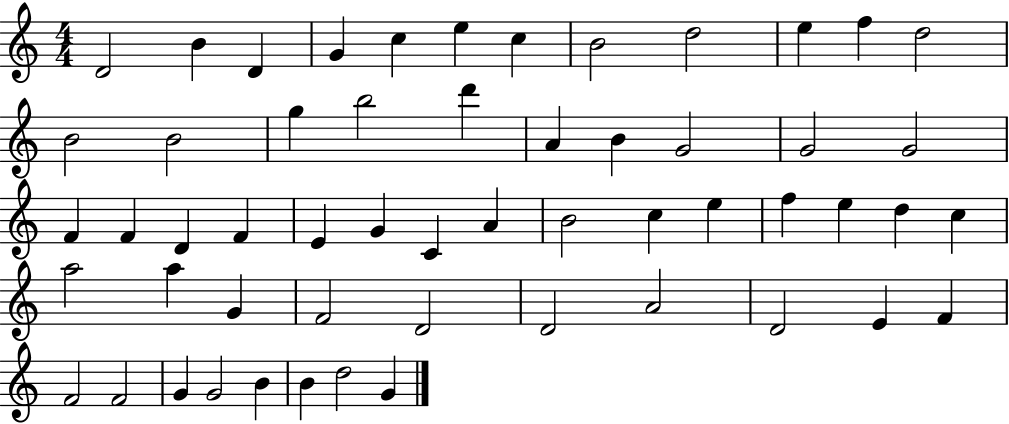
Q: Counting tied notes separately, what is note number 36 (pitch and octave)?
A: D5